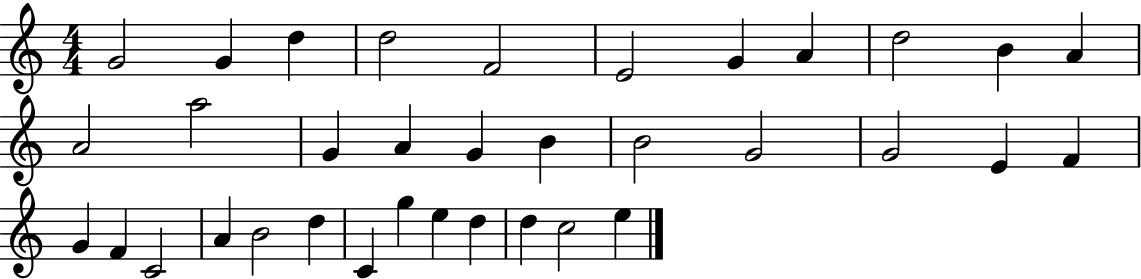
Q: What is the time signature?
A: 4/4